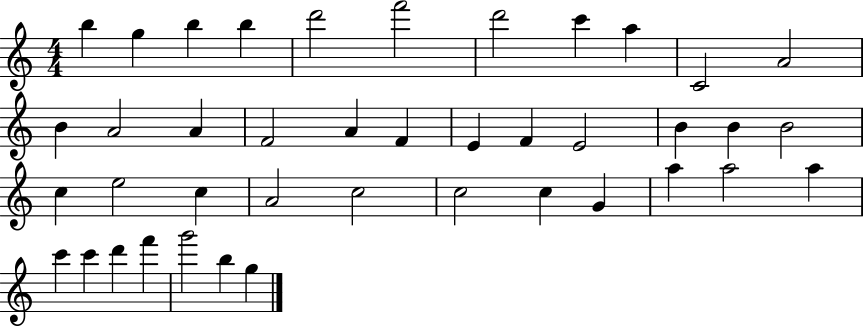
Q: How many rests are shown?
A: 0